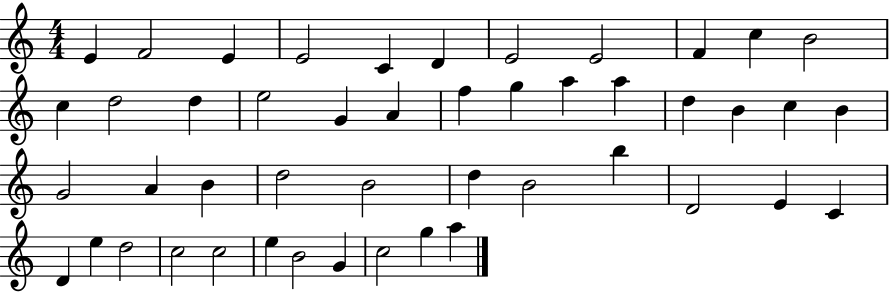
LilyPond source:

{
  \clef treble
  \numericTimeSignature
  \time 4/4
  \key c \major
  e'4 f'2 e'4 | e'2 c'4 d'4 | e'2 e'2 | f'4 c''4 b'2 | \break c''4 d''2 d''4 | e''2 g'4 a'4 | f''4 g''4 a''4 a''4 | d''4 b'4 c''4 b'4 | \break g'2 a'4 b'4 | d''2 b'2 | d''4 b'2 b''4 | d'2 e'4 c'4 | \break d'4 e''4 d''2 | c''2 c''2 | e''4 b'2 g'4 | c''2 g''4 a''4 | \break \bar "|."
}